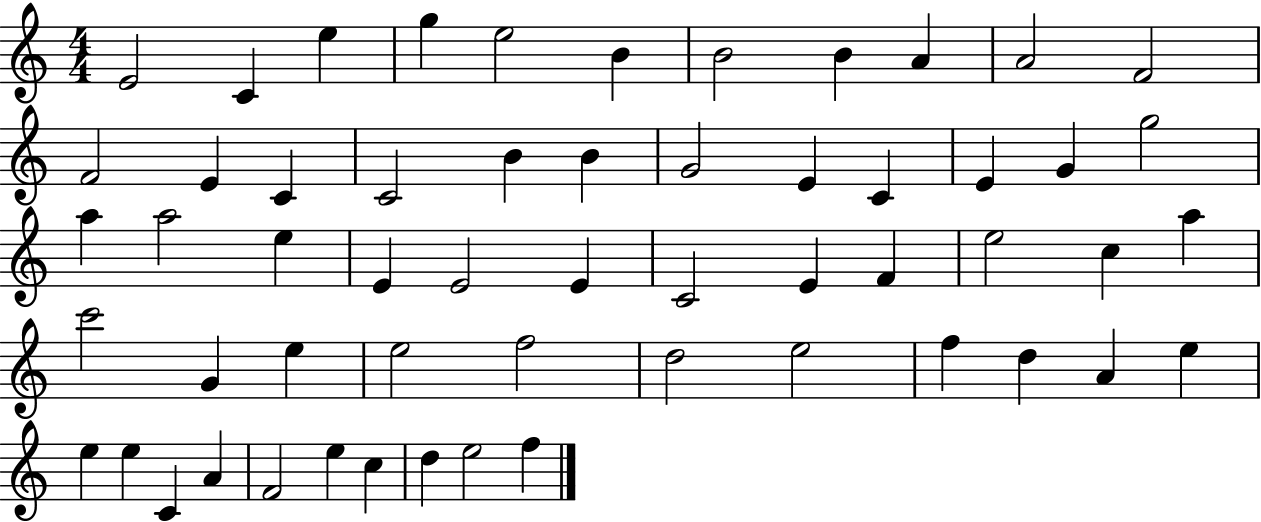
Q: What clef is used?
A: treble